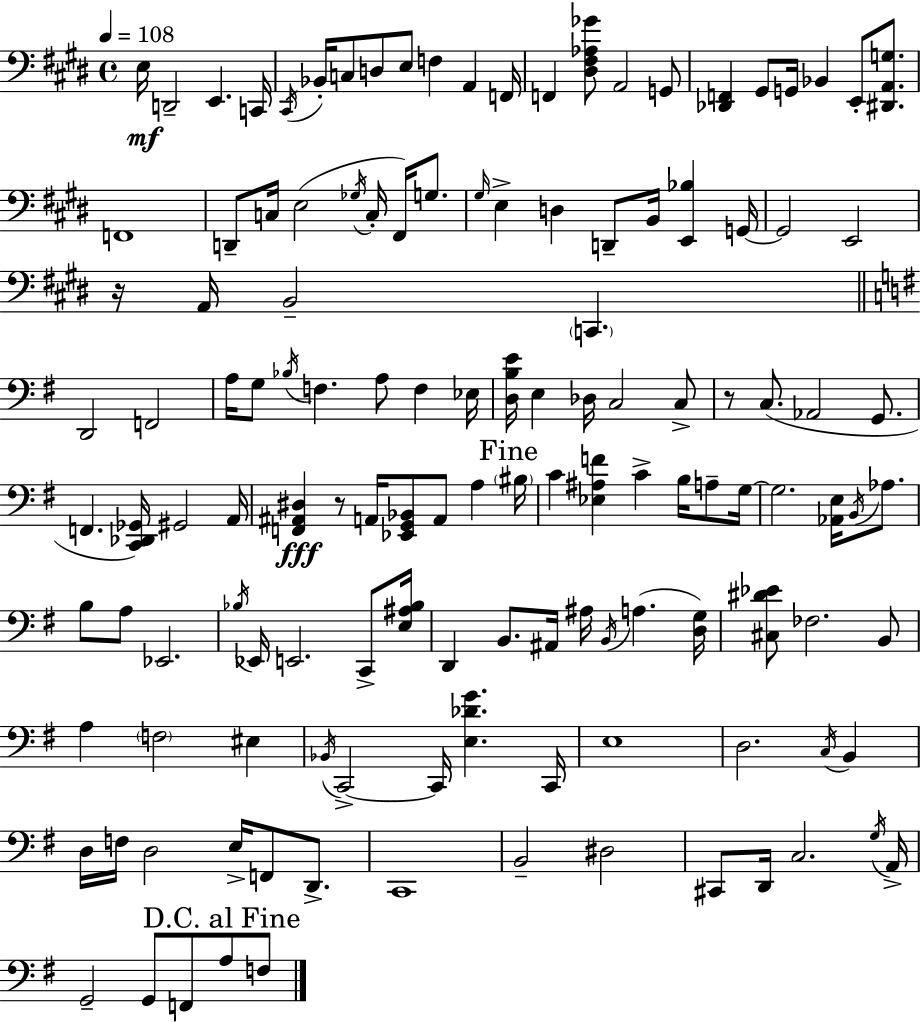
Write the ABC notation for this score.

X:1
T:
M:C
L:1/8
Q:1/4=108
K:E clef=bass
!mf!E,/2 !tenuto!=D,,4 E,,3 =C,,/2 | {/C,,/2} ._B,,/2 =C, =D, E, =F,2 A,,2 =F,,/2 | =F,,2 [D,^F,_A,_G] =A,,4 =G,, | [_D,,=F,,]2 G,, =G,,/2 _B,,2 .E,, [^D,,A,,=G,]3/2 |
=F,,8 | !tenuto!=D,, =C,/2 (E,4 {/_G,/2} .=C,/2 F,,/2) =G,3/2 | {G,/2} !accent!E,2 =D,2 !tenuto!=D,, B,,/2 [E,,_B,]2 =G,,/2- | =G,,4 E,,4 |
z/2 A,,/2 !tenuto!B,,4 =C,,3 ||
K:G clef=bass
D,,4 =F,,4 | A,/2 G, {/_B,/2} =F,3 A, =F,2 _E,/2 | [D,B,E]/2 E,2 _D,/2 C,4 !accent!C, | z (C,3/2 _A,,4 G,,3/2 |
=F,,3 [C,,_D,,_G,,]/2) ^G,,4 A,,/2 | !fff![=F,,^A,,^D,]2 z =A,,/2 [_E,,G,,_B,,] =A,, =A,2 ^B,/2 "^Fine"| C2 [_E,^A,=F]2 !accent!C2 B,/2 !tenuto!=A, G,/2- | G,6 [_A,,E,]/2 {/B,,/2} _A,3/2 |
B, A, _E,,6 | {/_B,/2} _E,,/2 =E,,6 !accent!C,, [=E,^A,_B,]/2 | D,,2 B,,3/2 ^A,,/2 ^A,/2 {/B,,/2} (=A,3 [D,G,]/2) | [^C,^D_E] _F,6 B,, |
A,2 =F,4 ^E,2 | {/_B,,/2} !accent!C,,4- C,,/2 [E,_DG]3 C,,/2 | E,8 | D,6 {/C,/2} B,,2 |
D,/2 =F,/2 D,4 !accent!E,/2 =F,, !accent!D,,3/2 | C,,8 | !tenuto!B,,4 ^D,4 | ^C,, D,,/2 =C,6 {/G,/2} !accent!A,,/2 |
!tenuto!G,,4 G,, =F,, A, =F, "^D.C. al Fine"|]